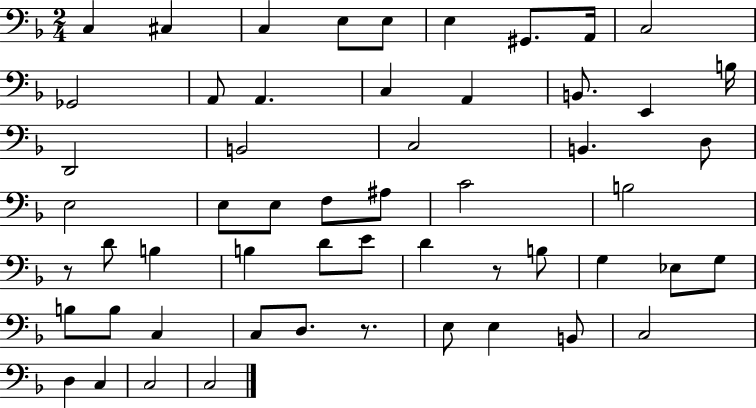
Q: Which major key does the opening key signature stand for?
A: F major